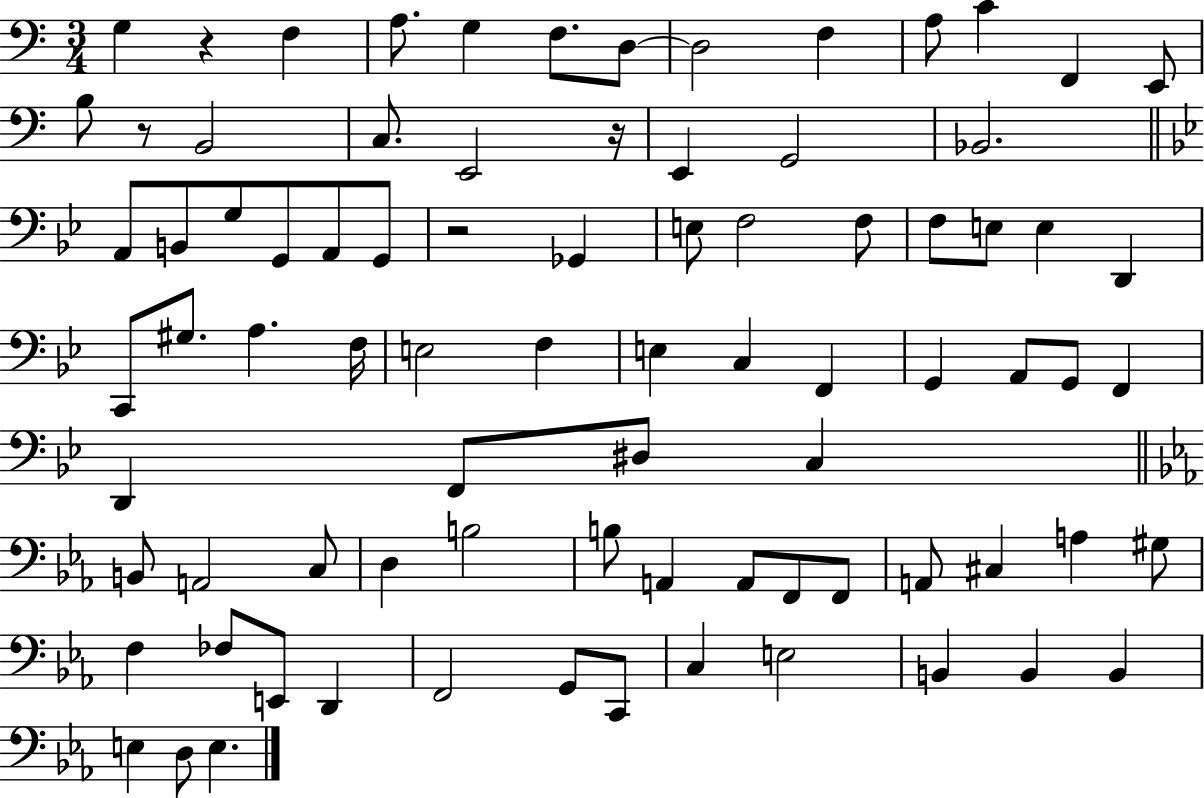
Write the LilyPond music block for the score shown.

{
  \clef bass
  \numericTimeSignature
  \time 3/4
  \key c \major
  g4 r4 f4 | a8. g4 f8. d8~ | d2 f4 | a8 c'4 f,4 e,8 | \break b8 r8 b,2 | c8. e,2 r16 | e,4 g,2 | bes,2. | \break \bar "||" \break \key bes \major a,8 b,8 g8 g,8 a,8 g,8 | r2 ges,4 | e8 f2 f8 | f8 e8 e4 d,4 | \break c,8 gis8. a4. f16 | e2 f4 | e4 c4 f,4 | g,4 a,8 g,8 f,4 | \break d,4 f,8 dis8 c4 | \bar "||" \break \key c \minor b,8 a,2 c8 | d4 b2 | b8 a,4 a,8 f,8 f,8 | a,8 cis4 a4 gis8 | \break f4 fes8 e,8 d,4 | f,2 g,8 c,8 | c4 e2 | b,4 b,4 b,4 | \break e4 d8 e4. | \bar "|."
}